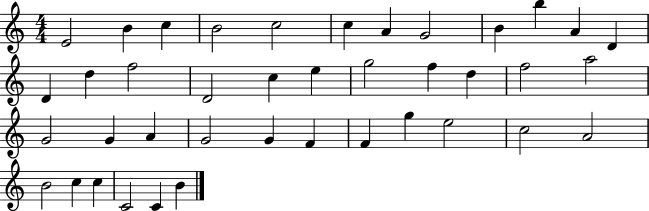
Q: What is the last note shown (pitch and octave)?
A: B4